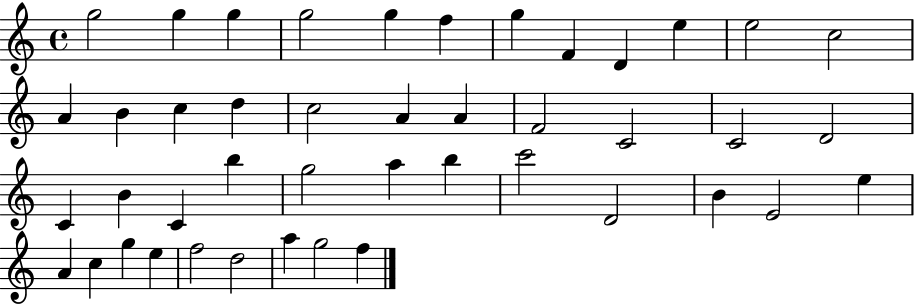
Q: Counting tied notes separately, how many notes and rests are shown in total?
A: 44